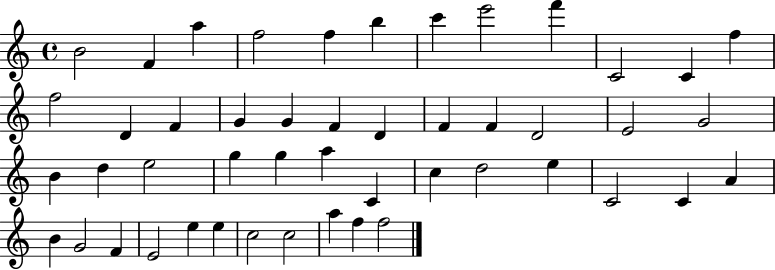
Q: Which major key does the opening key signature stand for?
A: C major